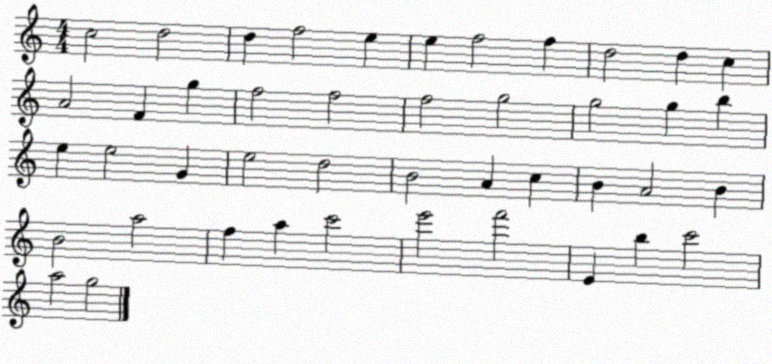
X:1
T:
M:4/4
L:1/8
K:C
c4 d4 | d2 f4 e2 | e2 f4 f2 | d4 d2 c2 |
A4 F2 g2 | f4 f4 | f4 g4 | g4 g2 b2 |
e2 e4 G2 | e4 d4 | B4 A2 c2 | B2 A4 B2 |
B4 a4 | f2 a2 c'4 | e'4 f'4 | E2 b2 c'4 |
a4 g4 |]